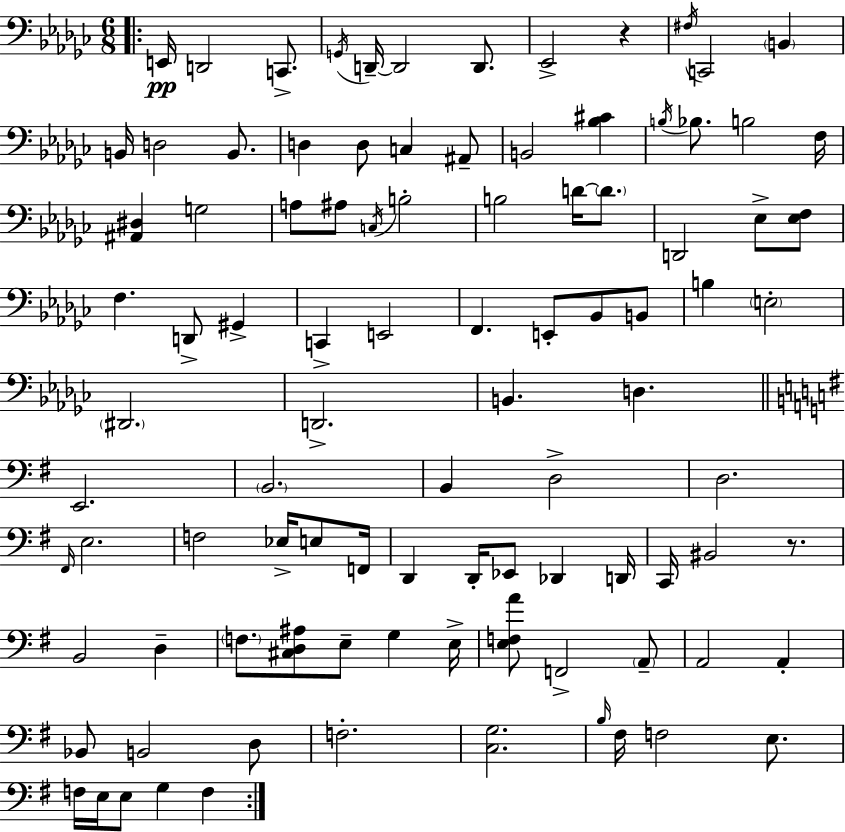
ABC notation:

X:1
T:
M:6/8
L:1/8
K:Ebm clef=bass
|: !pp!=E,,/2 =D,,4 !accent!=C,,3/2 | {/=G,,/2} !tenuto!=D,,/2- =D,,4 =D,,3/2 | !accent!E,,4 z2 | {/^F,/2} =C,,4 =B,,2 |
=B,,/2 =D,4 =B,,3/2 | =D,2 =D, =C,2 !tenuto!^A,, | =B,,4 [_B,^C]2 | {/=B,/2} _B,3/2 =B,4 F,/2 |
[^A,,^D,]2 =G,4 | =A, ^A, {/=C,/2} .=B,4 | =B,4 =D/2- =D3/2 | =D,,4 !accent!E, [E,F,] |
F,3 !accent!=D,, !accent!^G,,2 | !accent!=C,,2 =E,,4 | F,,3 .=E,, B,, =B,, | =B,2 .=E,4 |
^D,,6 | !accent!=D,,6 | =B,,3 =D,3 ||
K:G clef=bass
E,,6 | B,,6 | B,,2 !accent!D,4 | D,6 |
{F,,/2} E,6 | =F,4 !accent!_E,/2 =E, =F,,/2 | D,,2 .D,,/2 _E,, _D,,2 =D,,/2 | C,,/2 ^B,,4 z3/2 |
B,,4 !tenuto!D,2 | =F,3/2 [^C,D,^A,] !tenuto!E, G,2 !accent!E,/2 | [E,=F,A] !accent!=F,,4 !tenuto!A,, | A,,4 .A,,2 |
_B,, =B,,4 D, | .=F,6 | [C,G,]6 | {B,/2} F,/2 =F,4 E,3/2 |
=F,/2 E,/2 E, G,2 =F,2 :|